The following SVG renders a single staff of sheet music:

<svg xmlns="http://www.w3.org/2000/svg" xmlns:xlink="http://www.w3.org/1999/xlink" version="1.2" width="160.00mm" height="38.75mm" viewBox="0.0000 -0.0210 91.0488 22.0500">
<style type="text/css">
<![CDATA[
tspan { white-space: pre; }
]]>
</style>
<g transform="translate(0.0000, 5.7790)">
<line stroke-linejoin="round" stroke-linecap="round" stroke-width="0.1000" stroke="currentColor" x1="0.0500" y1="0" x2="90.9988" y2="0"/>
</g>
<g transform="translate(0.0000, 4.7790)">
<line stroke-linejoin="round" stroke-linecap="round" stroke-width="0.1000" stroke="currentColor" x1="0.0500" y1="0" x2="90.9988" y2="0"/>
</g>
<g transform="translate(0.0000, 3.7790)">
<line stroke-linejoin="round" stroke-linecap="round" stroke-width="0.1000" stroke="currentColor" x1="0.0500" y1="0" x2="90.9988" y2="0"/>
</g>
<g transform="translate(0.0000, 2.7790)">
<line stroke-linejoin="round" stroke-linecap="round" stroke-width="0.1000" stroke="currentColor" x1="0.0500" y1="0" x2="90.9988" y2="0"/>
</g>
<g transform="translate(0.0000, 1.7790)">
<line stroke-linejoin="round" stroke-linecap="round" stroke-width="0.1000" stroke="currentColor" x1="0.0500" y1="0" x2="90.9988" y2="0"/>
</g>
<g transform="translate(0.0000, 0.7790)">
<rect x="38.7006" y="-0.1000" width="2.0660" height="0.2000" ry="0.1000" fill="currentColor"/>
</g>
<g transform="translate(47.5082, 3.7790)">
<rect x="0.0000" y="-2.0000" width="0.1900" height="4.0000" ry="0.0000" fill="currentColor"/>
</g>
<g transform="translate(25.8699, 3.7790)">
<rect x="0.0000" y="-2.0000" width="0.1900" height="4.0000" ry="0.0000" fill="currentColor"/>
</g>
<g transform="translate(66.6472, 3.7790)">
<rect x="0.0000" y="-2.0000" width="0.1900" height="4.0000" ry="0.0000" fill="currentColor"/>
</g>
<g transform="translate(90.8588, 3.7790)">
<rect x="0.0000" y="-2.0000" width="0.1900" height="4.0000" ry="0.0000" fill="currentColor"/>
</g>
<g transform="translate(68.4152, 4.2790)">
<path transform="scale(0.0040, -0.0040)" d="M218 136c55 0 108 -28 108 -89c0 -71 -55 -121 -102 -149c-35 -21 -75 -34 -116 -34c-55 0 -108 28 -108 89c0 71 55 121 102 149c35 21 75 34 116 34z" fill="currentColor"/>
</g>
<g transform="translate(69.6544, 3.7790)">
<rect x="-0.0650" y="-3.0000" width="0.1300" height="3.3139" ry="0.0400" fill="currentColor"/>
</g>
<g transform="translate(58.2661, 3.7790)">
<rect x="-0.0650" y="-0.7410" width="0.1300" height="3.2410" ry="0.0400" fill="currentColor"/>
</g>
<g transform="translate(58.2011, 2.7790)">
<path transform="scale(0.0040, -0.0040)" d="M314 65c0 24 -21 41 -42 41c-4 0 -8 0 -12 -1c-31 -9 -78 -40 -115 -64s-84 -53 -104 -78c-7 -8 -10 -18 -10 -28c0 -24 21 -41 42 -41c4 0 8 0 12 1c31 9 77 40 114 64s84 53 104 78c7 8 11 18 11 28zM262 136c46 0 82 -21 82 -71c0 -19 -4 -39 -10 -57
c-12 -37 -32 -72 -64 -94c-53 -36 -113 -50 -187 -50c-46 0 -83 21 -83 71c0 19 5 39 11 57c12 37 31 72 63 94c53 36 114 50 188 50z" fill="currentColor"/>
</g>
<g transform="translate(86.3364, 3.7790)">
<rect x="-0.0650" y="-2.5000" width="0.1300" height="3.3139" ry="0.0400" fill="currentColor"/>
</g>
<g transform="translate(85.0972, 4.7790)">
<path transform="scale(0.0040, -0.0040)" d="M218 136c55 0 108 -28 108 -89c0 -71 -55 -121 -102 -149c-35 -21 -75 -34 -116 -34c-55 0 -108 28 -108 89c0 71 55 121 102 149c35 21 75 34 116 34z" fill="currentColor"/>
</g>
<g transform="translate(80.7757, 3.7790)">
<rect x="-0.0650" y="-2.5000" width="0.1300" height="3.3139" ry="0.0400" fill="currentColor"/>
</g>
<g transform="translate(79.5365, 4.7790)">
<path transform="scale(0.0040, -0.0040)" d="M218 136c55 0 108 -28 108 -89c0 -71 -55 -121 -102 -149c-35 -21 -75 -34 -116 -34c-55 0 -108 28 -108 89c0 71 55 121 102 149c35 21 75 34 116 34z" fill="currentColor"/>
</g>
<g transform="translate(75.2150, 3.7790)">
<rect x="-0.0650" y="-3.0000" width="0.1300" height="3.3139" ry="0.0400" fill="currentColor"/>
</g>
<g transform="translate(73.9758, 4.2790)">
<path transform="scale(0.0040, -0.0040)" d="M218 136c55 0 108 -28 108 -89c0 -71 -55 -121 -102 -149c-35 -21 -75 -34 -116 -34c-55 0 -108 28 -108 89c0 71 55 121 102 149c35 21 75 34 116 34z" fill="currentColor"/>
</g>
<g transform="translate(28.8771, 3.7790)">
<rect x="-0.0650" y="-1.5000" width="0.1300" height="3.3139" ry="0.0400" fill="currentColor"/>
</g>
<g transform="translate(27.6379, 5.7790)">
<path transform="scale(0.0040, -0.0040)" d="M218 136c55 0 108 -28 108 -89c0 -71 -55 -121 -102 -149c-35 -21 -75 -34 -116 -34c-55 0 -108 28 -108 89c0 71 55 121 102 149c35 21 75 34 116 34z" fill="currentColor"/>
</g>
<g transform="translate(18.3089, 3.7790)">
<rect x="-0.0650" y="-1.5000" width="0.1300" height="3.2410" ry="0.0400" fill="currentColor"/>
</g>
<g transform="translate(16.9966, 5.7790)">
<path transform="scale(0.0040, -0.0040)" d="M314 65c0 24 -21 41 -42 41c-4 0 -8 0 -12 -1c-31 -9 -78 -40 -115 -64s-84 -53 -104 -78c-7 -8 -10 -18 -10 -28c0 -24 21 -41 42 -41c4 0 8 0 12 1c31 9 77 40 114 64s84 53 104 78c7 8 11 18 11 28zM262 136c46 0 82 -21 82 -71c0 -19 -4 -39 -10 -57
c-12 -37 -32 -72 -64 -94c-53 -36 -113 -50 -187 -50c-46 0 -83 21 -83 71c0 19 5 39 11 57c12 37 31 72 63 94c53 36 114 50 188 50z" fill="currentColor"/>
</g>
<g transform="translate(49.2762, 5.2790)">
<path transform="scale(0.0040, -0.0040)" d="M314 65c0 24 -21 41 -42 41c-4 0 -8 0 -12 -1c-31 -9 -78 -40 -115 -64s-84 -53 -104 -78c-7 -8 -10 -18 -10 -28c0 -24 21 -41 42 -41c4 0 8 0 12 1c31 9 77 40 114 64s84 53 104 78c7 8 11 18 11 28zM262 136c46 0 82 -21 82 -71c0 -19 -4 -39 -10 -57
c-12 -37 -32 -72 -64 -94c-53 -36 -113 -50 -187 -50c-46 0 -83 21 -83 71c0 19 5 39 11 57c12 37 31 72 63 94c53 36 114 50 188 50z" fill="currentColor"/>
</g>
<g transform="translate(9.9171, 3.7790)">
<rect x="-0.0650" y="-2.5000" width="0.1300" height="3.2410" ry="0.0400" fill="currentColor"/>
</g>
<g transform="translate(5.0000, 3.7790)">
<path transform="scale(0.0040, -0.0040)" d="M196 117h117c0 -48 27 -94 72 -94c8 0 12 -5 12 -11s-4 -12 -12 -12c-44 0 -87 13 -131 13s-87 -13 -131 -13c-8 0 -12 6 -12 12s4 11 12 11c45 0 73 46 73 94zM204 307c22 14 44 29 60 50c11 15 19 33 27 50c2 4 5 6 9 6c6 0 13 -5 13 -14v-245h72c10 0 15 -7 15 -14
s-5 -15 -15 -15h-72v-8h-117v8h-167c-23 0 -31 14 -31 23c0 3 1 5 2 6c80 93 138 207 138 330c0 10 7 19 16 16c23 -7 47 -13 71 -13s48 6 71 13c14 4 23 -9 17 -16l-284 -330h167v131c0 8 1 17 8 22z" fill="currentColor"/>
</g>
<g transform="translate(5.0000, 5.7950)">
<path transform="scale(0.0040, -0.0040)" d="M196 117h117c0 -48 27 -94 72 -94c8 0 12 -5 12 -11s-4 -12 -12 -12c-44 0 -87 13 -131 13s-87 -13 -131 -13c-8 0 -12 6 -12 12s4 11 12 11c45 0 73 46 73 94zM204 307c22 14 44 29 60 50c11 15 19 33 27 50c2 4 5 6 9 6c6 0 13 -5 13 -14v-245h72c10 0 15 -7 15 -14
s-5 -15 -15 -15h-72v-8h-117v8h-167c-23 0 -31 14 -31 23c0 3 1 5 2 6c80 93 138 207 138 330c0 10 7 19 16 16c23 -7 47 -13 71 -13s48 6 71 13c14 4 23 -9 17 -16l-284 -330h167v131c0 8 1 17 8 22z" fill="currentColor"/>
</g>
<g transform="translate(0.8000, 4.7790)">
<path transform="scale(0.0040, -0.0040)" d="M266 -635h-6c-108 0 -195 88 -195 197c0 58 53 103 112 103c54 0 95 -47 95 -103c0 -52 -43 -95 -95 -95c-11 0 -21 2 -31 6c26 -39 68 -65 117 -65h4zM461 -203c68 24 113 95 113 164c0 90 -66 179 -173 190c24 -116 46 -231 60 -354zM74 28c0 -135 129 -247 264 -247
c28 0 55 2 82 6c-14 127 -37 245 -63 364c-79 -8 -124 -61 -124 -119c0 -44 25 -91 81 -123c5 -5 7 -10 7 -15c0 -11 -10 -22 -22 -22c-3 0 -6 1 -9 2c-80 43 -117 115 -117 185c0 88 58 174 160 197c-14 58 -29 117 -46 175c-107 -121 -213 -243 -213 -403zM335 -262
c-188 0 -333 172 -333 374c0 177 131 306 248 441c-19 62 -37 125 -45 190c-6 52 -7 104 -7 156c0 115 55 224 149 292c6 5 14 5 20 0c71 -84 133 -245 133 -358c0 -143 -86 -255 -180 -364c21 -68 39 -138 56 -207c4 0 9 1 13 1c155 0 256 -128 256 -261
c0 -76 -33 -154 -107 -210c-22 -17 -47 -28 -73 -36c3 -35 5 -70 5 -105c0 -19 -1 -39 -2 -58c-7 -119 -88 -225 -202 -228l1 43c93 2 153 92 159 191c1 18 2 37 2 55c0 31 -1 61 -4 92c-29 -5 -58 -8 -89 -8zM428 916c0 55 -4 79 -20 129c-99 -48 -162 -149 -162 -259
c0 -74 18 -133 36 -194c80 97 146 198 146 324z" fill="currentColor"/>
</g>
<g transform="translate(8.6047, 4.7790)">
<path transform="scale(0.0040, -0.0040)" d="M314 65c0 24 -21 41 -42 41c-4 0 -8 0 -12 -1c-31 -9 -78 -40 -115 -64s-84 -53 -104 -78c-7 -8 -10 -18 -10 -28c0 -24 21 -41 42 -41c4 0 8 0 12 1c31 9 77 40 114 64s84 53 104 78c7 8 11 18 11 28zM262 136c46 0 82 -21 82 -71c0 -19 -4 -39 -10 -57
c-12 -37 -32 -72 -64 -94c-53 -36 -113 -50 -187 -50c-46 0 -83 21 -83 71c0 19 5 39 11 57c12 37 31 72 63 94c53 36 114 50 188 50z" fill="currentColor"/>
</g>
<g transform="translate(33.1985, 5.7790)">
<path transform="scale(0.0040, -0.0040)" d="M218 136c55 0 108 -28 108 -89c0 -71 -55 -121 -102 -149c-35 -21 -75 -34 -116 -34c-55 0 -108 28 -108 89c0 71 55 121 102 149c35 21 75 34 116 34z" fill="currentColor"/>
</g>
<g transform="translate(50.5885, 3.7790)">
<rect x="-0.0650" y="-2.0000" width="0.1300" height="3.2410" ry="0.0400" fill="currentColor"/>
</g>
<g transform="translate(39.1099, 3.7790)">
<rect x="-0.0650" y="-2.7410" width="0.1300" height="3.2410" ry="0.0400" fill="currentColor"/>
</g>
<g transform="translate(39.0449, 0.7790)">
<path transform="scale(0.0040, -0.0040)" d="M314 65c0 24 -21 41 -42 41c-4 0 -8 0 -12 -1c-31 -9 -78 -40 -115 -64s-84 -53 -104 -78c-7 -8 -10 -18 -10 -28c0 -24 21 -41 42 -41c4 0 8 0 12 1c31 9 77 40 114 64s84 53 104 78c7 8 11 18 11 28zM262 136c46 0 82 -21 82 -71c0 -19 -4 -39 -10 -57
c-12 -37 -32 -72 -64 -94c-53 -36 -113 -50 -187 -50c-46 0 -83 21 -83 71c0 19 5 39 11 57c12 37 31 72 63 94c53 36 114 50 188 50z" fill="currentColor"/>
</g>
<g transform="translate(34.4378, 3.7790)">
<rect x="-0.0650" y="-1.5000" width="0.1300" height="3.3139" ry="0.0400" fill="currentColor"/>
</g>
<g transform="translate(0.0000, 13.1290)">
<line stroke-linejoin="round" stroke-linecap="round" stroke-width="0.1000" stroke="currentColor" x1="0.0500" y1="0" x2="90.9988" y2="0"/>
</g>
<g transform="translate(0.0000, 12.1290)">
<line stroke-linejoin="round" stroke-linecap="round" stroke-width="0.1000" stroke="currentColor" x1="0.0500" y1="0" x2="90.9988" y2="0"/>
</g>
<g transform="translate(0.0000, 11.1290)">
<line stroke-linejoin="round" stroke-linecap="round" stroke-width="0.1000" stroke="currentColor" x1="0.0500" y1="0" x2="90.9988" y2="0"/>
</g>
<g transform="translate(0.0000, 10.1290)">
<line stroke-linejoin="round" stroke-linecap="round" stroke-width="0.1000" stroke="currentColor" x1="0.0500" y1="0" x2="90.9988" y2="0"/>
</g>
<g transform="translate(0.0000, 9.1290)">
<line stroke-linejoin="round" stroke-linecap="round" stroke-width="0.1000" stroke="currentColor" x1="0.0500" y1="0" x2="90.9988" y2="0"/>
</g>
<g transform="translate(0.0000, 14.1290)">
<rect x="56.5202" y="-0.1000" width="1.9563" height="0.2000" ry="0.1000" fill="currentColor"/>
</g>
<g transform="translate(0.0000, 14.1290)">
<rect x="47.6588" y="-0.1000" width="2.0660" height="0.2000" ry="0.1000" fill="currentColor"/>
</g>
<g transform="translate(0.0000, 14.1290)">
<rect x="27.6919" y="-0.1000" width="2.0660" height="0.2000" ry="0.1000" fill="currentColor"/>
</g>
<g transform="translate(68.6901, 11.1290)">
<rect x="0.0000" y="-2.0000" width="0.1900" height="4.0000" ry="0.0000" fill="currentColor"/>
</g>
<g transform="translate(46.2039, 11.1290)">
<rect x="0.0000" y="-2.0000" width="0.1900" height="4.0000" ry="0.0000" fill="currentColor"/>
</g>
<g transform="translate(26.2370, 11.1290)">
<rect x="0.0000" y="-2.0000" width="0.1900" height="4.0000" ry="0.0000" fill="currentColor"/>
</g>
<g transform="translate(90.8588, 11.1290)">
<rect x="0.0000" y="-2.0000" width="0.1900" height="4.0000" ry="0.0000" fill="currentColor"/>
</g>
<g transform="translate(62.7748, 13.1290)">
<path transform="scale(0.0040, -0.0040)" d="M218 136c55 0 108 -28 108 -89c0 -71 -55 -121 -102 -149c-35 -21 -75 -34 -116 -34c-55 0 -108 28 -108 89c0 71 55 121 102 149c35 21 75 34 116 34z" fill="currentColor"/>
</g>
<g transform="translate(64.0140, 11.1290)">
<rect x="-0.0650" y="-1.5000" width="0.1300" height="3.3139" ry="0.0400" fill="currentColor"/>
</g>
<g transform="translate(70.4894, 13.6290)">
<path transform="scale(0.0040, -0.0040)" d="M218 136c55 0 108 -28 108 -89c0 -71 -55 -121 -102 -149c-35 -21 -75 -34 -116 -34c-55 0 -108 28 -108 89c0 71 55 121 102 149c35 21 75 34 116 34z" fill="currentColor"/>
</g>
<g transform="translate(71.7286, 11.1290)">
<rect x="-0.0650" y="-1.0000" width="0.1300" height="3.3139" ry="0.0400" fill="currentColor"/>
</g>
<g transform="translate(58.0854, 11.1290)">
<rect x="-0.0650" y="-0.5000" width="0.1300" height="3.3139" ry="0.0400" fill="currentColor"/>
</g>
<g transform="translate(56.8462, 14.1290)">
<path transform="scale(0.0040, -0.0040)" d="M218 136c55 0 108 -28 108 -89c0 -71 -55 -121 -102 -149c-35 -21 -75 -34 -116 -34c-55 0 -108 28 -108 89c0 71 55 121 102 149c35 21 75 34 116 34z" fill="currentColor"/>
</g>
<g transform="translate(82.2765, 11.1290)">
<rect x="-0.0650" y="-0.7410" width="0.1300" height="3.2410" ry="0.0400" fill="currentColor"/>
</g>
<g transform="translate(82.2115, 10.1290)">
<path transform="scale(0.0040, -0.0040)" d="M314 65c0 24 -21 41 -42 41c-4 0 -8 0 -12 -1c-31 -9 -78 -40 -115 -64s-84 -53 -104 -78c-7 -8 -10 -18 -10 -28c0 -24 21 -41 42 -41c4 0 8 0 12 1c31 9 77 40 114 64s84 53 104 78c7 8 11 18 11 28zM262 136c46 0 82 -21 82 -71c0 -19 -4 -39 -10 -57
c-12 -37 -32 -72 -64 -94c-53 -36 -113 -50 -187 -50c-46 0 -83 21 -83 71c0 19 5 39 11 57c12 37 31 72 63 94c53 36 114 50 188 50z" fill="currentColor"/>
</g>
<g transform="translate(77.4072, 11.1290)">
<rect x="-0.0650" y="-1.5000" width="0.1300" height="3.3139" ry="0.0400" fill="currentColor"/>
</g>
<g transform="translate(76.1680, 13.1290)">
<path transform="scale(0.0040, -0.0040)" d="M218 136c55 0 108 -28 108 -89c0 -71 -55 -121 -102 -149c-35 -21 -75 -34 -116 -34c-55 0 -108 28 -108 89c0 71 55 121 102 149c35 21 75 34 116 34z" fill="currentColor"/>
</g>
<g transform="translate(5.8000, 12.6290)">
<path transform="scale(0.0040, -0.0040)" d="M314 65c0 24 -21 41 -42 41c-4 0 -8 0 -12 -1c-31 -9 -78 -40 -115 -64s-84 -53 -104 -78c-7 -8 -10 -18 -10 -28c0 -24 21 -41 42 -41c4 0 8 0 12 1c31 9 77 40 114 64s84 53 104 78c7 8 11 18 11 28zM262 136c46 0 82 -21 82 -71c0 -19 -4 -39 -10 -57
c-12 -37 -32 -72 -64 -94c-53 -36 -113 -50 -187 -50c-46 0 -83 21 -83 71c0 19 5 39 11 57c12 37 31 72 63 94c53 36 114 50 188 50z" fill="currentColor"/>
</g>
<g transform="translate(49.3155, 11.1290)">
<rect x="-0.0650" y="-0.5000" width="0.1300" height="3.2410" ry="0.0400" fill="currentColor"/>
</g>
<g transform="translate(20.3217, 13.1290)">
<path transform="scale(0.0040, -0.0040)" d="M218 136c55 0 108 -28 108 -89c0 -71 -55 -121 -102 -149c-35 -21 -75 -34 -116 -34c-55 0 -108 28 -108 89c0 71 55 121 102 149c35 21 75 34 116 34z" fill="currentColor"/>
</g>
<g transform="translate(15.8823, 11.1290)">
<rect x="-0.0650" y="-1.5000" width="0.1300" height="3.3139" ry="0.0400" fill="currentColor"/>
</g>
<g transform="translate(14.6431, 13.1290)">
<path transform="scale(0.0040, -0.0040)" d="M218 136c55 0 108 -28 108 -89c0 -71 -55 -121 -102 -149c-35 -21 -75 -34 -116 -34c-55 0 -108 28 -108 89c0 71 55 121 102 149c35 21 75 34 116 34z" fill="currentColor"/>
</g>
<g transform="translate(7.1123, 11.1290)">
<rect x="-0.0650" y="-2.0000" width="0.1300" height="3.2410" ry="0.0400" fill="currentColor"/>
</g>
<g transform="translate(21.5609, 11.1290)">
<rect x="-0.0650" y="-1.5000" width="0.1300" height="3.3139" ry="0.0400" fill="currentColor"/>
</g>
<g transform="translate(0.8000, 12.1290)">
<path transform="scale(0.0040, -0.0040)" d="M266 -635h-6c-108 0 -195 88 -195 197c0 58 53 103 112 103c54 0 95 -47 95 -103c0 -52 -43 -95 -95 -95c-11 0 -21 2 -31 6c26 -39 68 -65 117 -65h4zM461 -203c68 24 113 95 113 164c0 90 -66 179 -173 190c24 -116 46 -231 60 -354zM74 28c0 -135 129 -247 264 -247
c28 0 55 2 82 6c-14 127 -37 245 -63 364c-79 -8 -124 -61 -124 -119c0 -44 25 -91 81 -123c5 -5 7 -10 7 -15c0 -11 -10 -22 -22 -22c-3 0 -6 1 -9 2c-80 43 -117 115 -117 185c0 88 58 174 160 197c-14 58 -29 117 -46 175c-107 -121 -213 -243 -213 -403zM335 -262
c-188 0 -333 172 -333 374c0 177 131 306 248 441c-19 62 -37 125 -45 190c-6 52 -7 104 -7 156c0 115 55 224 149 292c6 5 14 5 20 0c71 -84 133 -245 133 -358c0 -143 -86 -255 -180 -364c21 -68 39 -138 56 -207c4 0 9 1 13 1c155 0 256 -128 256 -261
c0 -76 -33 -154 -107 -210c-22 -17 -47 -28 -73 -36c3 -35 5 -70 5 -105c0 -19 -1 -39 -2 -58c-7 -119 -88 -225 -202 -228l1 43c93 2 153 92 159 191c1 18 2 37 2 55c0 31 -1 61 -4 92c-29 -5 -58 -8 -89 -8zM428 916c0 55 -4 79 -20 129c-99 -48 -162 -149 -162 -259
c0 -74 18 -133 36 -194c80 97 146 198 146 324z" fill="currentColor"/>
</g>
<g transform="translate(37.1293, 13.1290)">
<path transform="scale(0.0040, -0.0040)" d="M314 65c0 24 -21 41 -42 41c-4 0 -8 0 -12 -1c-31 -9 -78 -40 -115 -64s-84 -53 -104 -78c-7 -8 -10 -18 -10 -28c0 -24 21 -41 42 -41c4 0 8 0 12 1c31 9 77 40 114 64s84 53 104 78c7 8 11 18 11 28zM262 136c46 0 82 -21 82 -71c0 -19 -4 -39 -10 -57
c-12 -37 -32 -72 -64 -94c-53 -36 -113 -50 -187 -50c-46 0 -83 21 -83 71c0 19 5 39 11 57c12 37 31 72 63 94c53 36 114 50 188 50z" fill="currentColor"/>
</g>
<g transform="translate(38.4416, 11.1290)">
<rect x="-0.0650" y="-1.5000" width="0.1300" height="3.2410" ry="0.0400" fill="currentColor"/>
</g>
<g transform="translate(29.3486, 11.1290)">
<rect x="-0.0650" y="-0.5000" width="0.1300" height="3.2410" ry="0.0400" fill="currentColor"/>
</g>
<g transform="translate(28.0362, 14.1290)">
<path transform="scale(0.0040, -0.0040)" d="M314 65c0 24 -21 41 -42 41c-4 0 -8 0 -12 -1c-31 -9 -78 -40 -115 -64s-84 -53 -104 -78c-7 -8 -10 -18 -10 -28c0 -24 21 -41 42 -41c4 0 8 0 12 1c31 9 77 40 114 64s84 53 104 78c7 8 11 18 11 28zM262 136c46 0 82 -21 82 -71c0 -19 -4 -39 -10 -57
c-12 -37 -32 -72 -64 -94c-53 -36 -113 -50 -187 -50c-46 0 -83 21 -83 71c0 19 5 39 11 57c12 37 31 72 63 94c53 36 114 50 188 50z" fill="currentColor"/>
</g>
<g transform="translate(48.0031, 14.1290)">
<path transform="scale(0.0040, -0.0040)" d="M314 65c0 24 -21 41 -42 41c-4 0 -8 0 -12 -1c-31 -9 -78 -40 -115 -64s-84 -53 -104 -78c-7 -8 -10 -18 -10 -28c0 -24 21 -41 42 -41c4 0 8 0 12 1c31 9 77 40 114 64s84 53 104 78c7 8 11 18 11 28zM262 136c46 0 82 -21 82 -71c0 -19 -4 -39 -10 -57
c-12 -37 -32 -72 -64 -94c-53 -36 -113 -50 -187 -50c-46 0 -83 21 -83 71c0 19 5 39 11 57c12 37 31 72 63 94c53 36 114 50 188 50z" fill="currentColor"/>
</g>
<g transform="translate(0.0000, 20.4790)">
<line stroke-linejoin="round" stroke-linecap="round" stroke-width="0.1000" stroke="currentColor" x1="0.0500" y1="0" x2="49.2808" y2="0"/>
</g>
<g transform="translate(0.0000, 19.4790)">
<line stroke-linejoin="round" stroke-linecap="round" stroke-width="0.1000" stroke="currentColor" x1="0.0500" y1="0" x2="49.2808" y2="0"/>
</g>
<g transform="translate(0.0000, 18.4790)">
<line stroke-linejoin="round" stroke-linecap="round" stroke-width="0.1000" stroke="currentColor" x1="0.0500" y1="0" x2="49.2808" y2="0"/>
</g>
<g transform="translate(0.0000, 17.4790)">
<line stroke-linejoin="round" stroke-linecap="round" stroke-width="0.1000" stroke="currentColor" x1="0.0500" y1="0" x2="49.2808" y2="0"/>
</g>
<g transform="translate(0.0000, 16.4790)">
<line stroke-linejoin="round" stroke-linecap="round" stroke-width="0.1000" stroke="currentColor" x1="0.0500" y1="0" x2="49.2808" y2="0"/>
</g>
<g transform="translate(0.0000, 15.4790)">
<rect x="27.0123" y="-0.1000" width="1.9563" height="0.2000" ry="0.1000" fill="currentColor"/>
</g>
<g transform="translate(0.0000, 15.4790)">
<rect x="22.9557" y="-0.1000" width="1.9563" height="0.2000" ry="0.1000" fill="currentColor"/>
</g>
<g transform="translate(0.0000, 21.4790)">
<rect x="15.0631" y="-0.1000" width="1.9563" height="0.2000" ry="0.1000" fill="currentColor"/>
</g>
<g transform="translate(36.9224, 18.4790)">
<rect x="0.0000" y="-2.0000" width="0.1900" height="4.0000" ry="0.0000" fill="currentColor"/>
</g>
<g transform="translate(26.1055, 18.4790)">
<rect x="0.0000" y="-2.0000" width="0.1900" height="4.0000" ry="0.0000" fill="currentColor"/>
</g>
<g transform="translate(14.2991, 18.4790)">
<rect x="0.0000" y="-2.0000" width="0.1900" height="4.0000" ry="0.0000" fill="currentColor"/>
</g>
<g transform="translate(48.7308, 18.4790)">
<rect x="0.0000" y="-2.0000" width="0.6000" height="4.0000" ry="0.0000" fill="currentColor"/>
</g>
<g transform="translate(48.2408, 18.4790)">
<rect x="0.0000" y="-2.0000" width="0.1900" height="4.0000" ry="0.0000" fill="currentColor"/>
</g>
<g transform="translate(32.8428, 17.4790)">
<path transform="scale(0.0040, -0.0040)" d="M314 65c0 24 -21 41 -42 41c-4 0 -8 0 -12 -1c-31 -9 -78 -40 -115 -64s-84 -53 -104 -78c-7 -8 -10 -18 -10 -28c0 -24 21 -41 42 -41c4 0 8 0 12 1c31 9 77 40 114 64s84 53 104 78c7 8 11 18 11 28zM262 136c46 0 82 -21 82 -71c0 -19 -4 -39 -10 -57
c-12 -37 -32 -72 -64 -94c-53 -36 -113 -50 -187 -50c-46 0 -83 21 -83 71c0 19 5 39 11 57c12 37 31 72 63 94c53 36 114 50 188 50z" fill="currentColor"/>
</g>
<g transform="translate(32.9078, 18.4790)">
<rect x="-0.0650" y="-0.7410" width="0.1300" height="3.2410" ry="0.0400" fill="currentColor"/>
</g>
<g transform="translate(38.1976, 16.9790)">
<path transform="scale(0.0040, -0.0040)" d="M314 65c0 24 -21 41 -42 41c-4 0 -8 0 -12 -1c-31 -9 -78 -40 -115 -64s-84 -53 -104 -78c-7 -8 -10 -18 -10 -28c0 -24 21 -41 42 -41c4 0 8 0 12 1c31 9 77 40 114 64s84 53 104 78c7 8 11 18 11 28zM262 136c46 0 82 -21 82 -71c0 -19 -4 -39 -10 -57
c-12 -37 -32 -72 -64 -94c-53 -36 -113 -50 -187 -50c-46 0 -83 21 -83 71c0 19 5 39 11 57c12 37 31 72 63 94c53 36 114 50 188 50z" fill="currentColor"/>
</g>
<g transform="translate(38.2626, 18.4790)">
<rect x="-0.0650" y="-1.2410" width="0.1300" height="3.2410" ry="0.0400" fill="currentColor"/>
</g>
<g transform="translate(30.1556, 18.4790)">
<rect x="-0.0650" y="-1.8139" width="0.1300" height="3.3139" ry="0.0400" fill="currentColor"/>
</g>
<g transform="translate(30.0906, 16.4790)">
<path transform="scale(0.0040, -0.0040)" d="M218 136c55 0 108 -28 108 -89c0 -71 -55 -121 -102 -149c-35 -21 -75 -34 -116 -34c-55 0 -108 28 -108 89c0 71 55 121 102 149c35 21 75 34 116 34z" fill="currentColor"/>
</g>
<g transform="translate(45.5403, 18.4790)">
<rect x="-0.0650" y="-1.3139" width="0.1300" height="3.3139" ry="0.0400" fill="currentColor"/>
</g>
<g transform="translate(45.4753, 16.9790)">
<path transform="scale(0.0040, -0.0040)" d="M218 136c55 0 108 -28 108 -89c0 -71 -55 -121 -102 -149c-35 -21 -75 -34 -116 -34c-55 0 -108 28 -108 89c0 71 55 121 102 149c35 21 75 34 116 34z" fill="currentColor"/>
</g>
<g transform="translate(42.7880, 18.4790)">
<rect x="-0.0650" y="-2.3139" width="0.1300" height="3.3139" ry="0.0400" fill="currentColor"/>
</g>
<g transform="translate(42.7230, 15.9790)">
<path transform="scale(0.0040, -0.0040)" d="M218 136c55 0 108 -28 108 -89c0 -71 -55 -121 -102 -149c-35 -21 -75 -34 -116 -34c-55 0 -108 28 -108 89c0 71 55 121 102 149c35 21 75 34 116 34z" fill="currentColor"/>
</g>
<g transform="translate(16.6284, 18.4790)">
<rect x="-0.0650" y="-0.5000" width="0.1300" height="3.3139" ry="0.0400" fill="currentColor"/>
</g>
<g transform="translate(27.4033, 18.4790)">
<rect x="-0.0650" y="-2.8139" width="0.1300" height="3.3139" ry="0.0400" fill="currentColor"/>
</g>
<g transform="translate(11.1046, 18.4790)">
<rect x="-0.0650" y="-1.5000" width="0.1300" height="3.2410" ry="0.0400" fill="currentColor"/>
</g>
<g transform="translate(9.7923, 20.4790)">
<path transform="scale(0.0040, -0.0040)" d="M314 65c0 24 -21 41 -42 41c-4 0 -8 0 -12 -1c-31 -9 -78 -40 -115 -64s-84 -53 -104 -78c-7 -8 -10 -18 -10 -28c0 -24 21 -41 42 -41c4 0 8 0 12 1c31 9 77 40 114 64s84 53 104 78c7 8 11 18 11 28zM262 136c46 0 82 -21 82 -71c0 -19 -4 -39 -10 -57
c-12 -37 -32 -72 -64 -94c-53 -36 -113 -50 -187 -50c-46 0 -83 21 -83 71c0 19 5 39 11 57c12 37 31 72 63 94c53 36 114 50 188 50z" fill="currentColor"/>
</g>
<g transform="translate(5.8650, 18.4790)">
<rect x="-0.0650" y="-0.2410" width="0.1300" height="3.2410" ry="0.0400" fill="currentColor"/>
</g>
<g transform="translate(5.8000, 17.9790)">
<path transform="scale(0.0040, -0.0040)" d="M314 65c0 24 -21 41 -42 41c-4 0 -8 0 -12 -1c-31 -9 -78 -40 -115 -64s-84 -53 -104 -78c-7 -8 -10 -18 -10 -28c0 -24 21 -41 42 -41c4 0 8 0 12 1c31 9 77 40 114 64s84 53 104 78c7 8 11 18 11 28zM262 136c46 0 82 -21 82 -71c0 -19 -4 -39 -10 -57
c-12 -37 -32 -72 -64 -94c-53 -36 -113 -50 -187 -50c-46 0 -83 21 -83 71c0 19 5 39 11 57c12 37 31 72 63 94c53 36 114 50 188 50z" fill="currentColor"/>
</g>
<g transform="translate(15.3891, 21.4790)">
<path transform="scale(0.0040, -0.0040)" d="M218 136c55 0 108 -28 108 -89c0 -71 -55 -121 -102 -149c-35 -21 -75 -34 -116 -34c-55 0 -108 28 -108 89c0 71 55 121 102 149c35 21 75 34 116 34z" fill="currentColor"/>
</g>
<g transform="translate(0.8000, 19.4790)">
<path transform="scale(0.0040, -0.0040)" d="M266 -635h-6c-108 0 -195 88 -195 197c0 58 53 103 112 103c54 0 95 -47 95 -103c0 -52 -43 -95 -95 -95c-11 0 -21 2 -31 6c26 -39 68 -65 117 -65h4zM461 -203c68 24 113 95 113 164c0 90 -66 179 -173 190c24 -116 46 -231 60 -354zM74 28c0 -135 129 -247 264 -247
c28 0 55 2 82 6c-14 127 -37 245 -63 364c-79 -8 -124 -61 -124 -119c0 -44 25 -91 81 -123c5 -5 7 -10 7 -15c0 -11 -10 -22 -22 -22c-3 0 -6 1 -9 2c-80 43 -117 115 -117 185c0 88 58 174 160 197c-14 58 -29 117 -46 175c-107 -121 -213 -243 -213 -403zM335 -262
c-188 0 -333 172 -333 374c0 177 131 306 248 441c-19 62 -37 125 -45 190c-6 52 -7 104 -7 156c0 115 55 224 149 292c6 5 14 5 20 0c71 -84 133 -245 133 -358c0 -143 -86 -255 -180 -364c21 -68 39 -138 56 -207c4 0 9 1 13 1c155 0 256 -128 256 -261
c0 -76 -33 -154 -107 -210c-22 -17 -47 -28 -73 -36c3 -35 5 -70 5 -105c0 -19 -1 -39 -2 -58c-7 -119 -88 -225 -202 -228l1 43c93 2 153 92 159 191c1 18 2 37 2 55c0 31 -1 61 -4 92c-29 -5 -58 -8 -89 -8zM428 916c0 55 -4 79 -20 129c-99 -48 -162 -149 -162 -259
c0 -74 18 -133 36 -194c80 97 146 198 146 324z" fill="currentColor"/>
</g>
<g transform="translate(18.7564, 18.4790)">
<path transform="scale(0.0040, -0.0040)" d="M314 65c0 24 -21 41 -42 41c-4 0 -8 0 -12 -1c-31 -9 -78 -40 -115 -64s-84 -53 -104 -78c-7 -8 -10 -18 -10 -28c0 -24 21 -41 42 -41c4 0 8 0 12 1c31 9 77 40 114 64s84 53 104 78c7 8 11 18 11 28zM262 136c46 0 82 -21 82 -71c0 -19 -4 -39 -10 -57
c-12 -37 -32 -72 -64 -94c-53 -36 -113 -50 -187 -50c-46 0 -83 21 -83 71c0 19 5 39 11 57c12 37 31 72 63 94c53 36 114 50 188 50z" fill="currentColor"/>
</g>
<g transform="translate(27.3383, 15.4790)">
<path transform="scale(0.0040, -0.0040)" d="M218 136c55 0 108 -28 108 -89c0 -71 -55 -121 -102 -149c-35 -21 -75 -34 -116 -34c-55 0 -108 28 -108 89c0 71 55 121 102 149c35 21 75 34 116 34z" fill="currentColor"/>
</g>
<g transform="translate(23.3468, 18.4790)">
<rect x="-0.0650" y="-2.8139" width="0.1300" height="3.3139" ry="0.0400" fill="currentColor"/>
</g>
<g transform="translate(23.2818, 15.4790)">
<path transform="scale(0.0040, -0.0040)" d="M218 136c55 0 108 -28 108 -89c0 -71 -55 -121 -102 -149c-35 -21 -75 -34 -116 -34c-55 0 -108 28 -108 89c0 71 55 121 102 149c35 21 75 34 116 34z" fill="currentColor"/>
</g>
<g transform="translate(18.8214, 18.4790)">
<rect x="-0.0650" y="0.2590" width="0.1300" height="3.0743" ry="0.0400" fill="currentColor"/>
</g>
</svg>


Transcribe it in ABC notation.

X:1
T:
M:4/4
L:1/8
K:C
G4 E4 | E2 E2 a4 | F4 d4 | A2 A2 G2 G2 |
F4 E2 E2 | C4 E4 | C4 C2 E2 | D2 E2 d4 |
c4 E4 | C2 B4 a2 | a2 f2 d4 | e4 g2 e2 |]